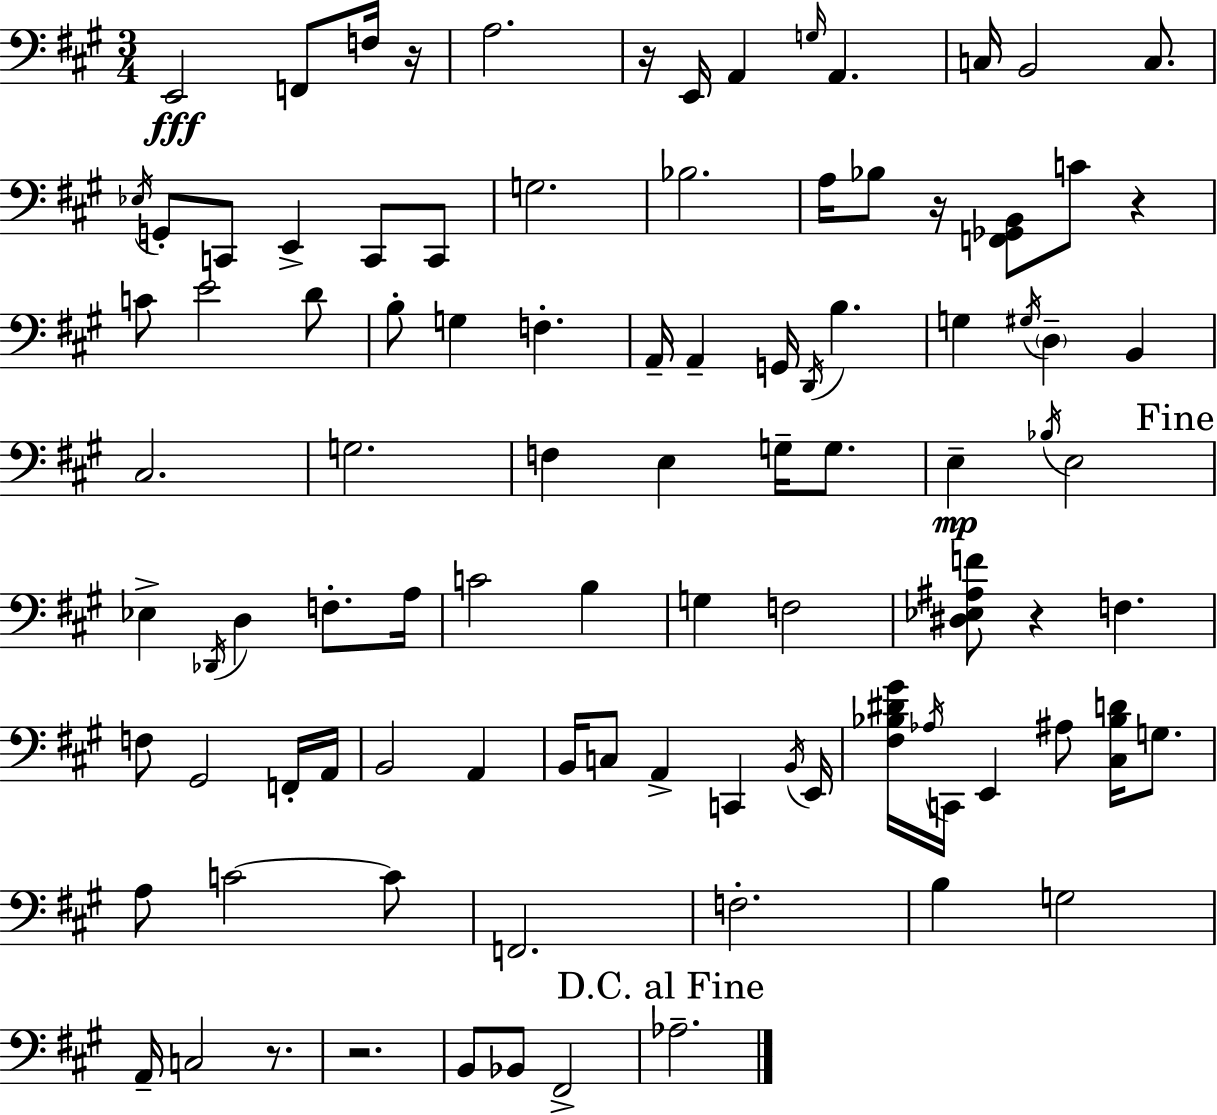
X:1
T:
M:3/4
L:1/8
K:A clef=bass
!fff!E,,4 =F,, =F,/2 z/2 | A,6 | z/2 E,,/2 A,,2 {=G,/2} A,,3 | =C,/2 B,,4 =C,3/2 |
{/_E,/2} .=G,, =C,, !accent!=E,,2 =C,, =C,, | =G,6 | _B,6 | A,/2 _B, z/2 [=F,,_G,,=B,,] =C z2 |
=C E4 D | .B, =G,2 .=F,3 | !tenuto!A,,/2 !tenuto!A,,2 =G,,/2 {/D,,/2} B,3 | =G,2 {/^G,/2} !tenuto!D,2 B,,2 |
C,6 | =G,6 | =F,2 E,2 !tenuto!=G,/2 =G,3/2 | !mp!!tenuto!E,2 {/_B,/2} E,4 "^Fine"|
!accent!_E,2 {/_D,,/2} =D,2 .=F,3/2 A,/2 | =C4 B,2 | =G,2 =F,4 | [^D,_E,^A,=F] z2 =F,3 |
=F, G,,4 .=F,,/2 A,,/2 | B,,4 A,,2 | B,,/2 =C, !accent!A,,2 =C,,2 {/B,,/2} E,,/2 | [F,_B,^DG]/2 {/_A,/2} =C,,/2 E,,2 ^A, [^C,_B,=D]/2 =G,3/2 |
A, =C4- =C | =F,,6 | .=F,6 | B,2 =G,4 |
!tenuto!A,,/2 =C,4 z3/2 | z6 | B,, _B,, !accent!F,,4 | !tenuto!_A,6 "^D.C. al Fine"|]